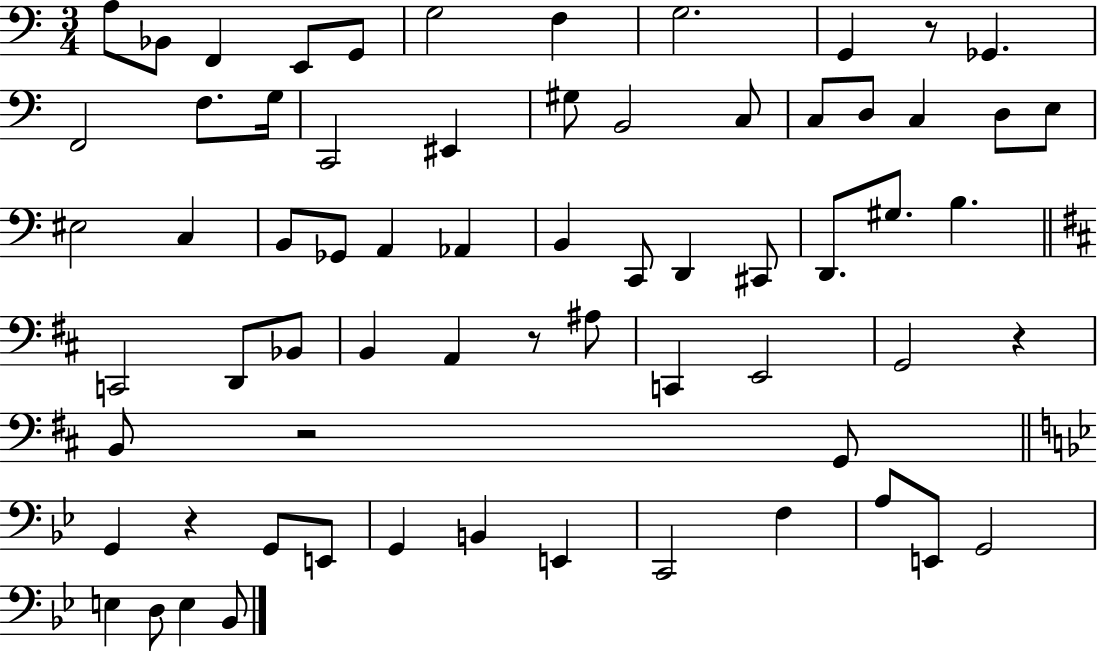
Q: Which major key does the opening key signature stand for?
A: C major